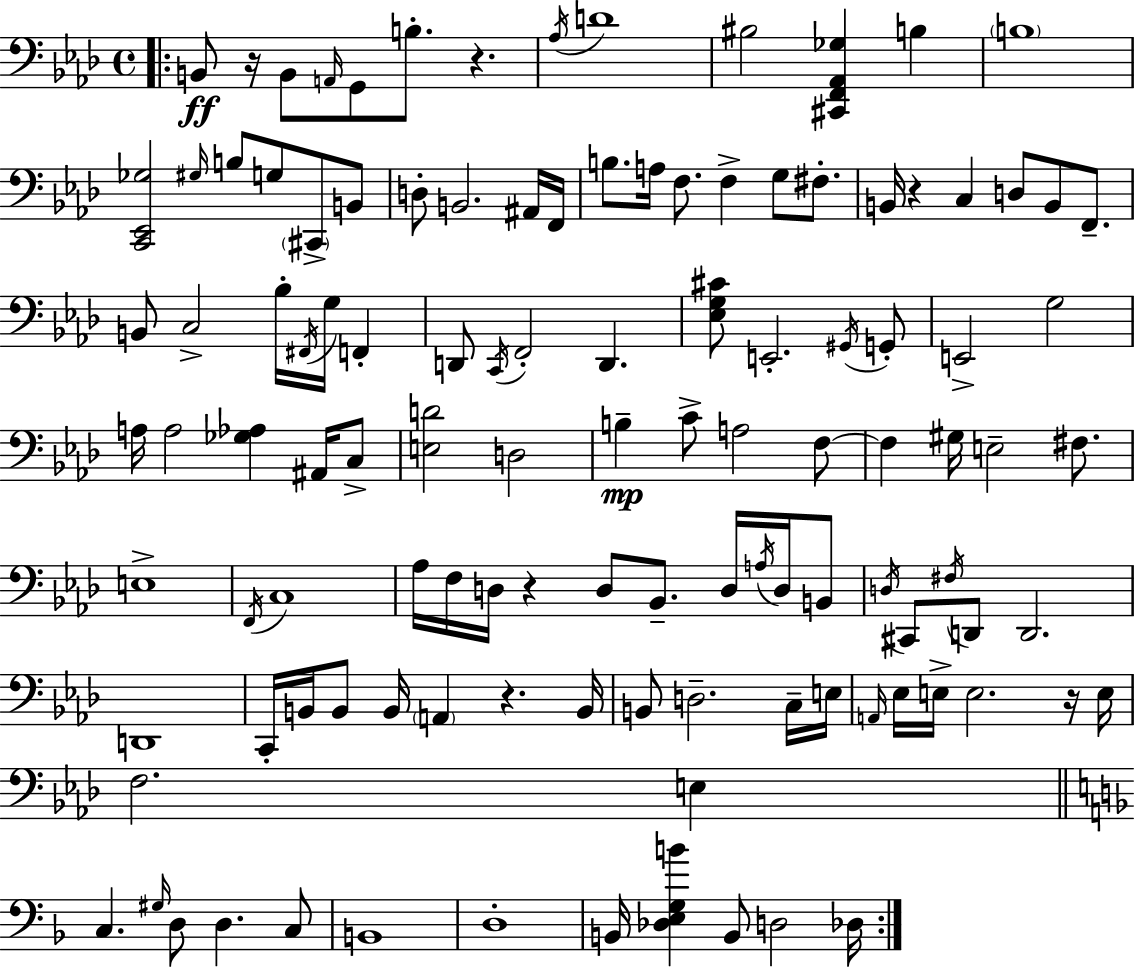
X:1
T:
M:C
L:1/8
K:Fm clef=bass
|: !ff!=B,, z/2 =B,, {=A,,/2} G,, .=B,3/2 z3 | {/A,/2} =D8 | ^B,4 [^C,,F,,A,,_G,]2 =B,2 | =B,8 |
[C,,E,,_G,]4 {^G,/2} =B, =G, !accent!^C,, =B,, | .=D, =B,,6 ^A,,/2 F,,/2 | =B,3/2 =A,/2 F,3/2 !accent!F,2 G, .^F,3/2 | =B,,/2 z2 C,2 =D, =B,, !tenuto!F,,3/2 |
=B,, !accent!C,4 ._B,/2 {/^F,,/2} G,/2 .=F,,2 | =D,, {/C,,/2} .F,,4 =D,,3 | [E,G,^C] .=E,,6 {/^G,,/2} .=G,, | !accent!=E,,4 G,4 |
=A,/2 =A,4 [_G,_A,]2 ^A,,/2 !accent!C, | [=E,=D]4 =D,4 | !mp!!tenuto!=B,2 !accent!C =A,4 F,- | F,2 ^G,/2 !tenuto!=E,4 ^F,3/2 |
!accent!=E,8 | {/F,,/2} C,8 | A,/2 F,/2 =D,/2 z2 =D, !tenuto!B,,3/2 =D,/2 {/=A,/2} =D,/2 =B,, | {/=D,/2} ^C,, {/^F,/2} =D,, =D,,6 |
=D,,8 | .C,,/2 =B,,/2 =B,, =B,,/2 =A,,2 z3 =B,,/2 | =B,, !tenuto!=D,6 !tenuto!C,/2 =E,/2 | {=A,,/2} E,/2 !accent!=E,/2 =E,6 z/2 =E,/2 |
F,6 =E,2 ||
K:F clef=bass
C,3 {^G,/2} D, D,3 C, | =B,,8 | .D,8 | =B,,/2 [_D,E,G,=B]2 =B,, =D,4 _D,/2 :|